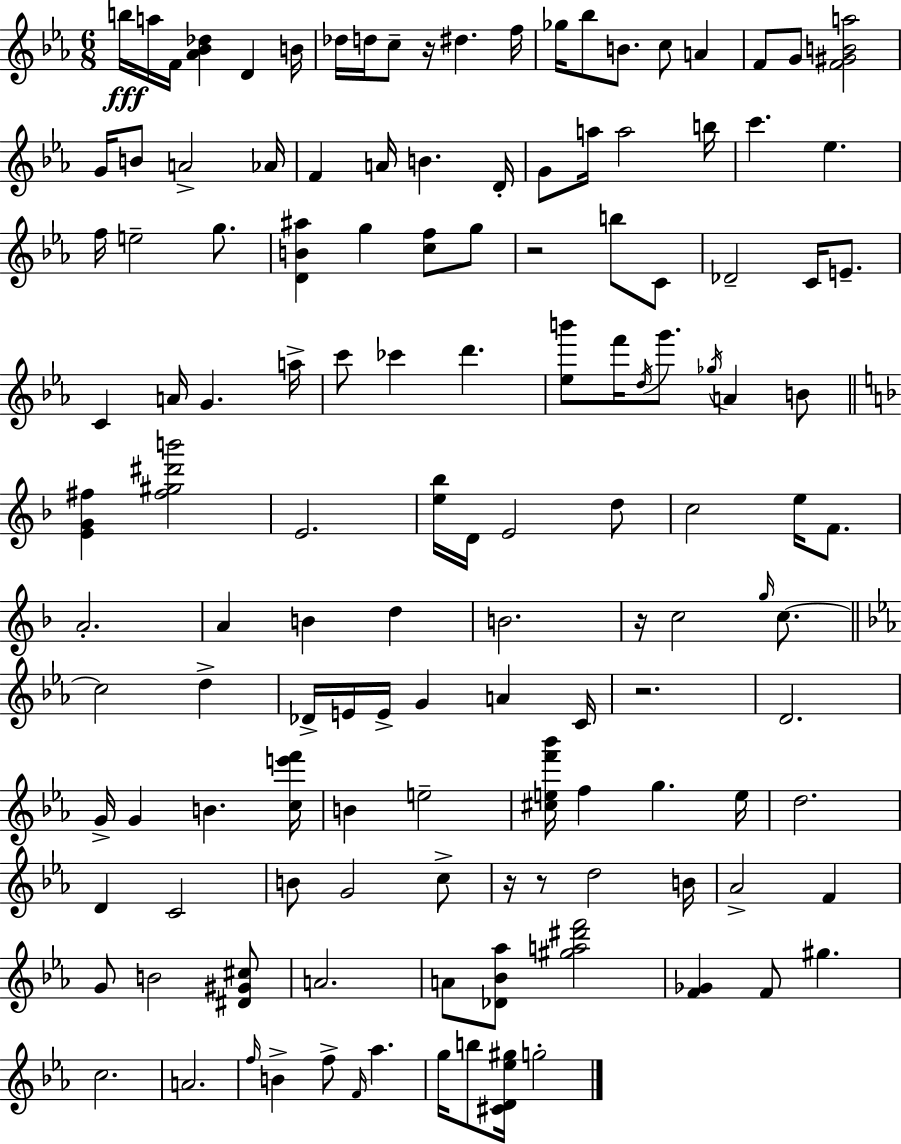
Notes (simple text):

B5/s A5/s F4/s [Ab4,Bb4,Db5]/q D4/q B4/s Db5/s D5/s C5/e R/s D#5/q. F5/s Gb5/s Bb5/e B4/e. C5/e A4/q F4/e G4/e [F4,G#4,B4,A5]/h G4/s B4/e A4/h Ab4/s F4/q A4/s B4/q. D4/s G4/e A5/s A5/h B5/s C6/q. Eb5/q. F5/s E5/h G5/e. [D4,B4,A#5]/q G5/q [C5,F5]/e G5/e R/h B5/e C4/e Db4/h C4/s E4/e. C4/q A4/s G4/q. A5/s C6/e Cb6/q D6/q. [Eb5,B6]/e F6/s {D5/s} G6/e. {Gb5/s} A4/q B4/e [E4,G4,F#5]/q [F#5,G#5,D#6,B6]/h E4/h. [E5,Bb5]/s D4/s E4/h D5/e C5/h E5/s F4/e. A4/h. A4/q B4/q D5/q B4/h. R/s C5/h {G5/s} C5/e. C5/h D5/q Db4/s E4/s E4/s G4/q A4/q C4/s R/h. D4/h. G4/s G4/q B4/q. [C5,E6,F6]/s B4/q E5/h [C#5,E5,F6,Bb6]/s F5/q G5/q. E5/s D5/h. D4/q C4/h B4/e G4/h C5/e R/s R/e D5/h B4/s Ab4/h F4/q G4/e B4/h [D#4,G#4,C#5]/e A4/h. A4/e [Db4,Bb4,Ab5]/e [G#5,A5,D#6,F6]/h [F4,Gb4]/q F4/e G#5/q. C5/h. A4/h. {F5/s} B4/q F5/e {F4/s} Ab5/q. G5/s B5/e [C#4,D4,Eb5,G#5]/s G5/h